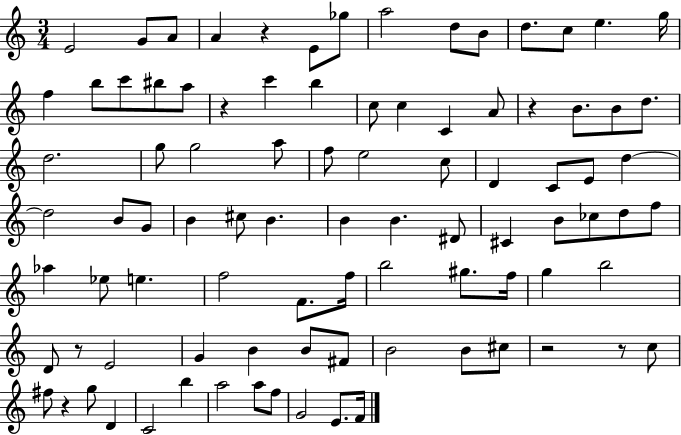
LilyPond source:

{
  \clef treble
  \numericTimeSignature
  \time 3/4
  \key c \major
  e'2 g'8 a'8 | a'4 r4 e'8 ges''8 | a''2 d''8 b'8 | d''8. c''8 e''4. g''16 | \break f''4 b''8 c'''8 bis''8 a''8 | r4 c'''4 b''4 | c''8 c''4 c'4 a'8 | r4 b'8. b'8 d''8. | \break d''2. | g''8 g''2 a''8 | f''8 e''2 c''8 | d'4 c'8 e'8 d''4~ | \break d''2 b'8 g'8 | b'4 cis''8 b'4. | b'4 b'4. dis'8 | cis'4 b'8 ces''8 d''8 f''8 | \break aes''4 ees''8 e''4. | f''2 f'8. f''16 | b''2 gis''8. f''16 | g''4 b''2 | \break d'8 r8 e'2 | g'4 b'4 b'8 fis'8 | b'2 b'8 cis''8 | r2 r8 c''8 | \break fis''8 r4 g''8 d'4 | c'2 b''4 | a''2 a''8 f''8 | g'2 e'8. f'16 | \break \bar "|."
}